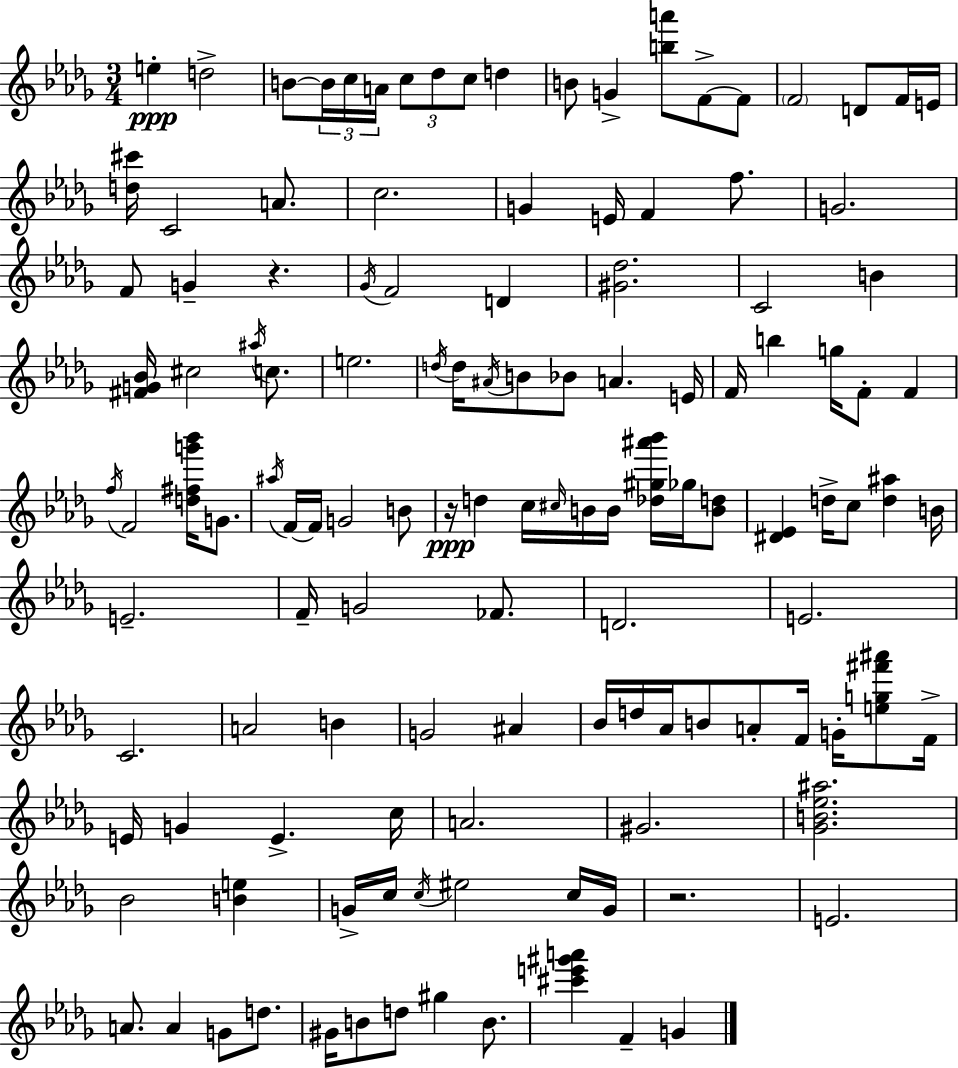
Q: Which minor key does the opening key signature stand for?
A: Bb minor